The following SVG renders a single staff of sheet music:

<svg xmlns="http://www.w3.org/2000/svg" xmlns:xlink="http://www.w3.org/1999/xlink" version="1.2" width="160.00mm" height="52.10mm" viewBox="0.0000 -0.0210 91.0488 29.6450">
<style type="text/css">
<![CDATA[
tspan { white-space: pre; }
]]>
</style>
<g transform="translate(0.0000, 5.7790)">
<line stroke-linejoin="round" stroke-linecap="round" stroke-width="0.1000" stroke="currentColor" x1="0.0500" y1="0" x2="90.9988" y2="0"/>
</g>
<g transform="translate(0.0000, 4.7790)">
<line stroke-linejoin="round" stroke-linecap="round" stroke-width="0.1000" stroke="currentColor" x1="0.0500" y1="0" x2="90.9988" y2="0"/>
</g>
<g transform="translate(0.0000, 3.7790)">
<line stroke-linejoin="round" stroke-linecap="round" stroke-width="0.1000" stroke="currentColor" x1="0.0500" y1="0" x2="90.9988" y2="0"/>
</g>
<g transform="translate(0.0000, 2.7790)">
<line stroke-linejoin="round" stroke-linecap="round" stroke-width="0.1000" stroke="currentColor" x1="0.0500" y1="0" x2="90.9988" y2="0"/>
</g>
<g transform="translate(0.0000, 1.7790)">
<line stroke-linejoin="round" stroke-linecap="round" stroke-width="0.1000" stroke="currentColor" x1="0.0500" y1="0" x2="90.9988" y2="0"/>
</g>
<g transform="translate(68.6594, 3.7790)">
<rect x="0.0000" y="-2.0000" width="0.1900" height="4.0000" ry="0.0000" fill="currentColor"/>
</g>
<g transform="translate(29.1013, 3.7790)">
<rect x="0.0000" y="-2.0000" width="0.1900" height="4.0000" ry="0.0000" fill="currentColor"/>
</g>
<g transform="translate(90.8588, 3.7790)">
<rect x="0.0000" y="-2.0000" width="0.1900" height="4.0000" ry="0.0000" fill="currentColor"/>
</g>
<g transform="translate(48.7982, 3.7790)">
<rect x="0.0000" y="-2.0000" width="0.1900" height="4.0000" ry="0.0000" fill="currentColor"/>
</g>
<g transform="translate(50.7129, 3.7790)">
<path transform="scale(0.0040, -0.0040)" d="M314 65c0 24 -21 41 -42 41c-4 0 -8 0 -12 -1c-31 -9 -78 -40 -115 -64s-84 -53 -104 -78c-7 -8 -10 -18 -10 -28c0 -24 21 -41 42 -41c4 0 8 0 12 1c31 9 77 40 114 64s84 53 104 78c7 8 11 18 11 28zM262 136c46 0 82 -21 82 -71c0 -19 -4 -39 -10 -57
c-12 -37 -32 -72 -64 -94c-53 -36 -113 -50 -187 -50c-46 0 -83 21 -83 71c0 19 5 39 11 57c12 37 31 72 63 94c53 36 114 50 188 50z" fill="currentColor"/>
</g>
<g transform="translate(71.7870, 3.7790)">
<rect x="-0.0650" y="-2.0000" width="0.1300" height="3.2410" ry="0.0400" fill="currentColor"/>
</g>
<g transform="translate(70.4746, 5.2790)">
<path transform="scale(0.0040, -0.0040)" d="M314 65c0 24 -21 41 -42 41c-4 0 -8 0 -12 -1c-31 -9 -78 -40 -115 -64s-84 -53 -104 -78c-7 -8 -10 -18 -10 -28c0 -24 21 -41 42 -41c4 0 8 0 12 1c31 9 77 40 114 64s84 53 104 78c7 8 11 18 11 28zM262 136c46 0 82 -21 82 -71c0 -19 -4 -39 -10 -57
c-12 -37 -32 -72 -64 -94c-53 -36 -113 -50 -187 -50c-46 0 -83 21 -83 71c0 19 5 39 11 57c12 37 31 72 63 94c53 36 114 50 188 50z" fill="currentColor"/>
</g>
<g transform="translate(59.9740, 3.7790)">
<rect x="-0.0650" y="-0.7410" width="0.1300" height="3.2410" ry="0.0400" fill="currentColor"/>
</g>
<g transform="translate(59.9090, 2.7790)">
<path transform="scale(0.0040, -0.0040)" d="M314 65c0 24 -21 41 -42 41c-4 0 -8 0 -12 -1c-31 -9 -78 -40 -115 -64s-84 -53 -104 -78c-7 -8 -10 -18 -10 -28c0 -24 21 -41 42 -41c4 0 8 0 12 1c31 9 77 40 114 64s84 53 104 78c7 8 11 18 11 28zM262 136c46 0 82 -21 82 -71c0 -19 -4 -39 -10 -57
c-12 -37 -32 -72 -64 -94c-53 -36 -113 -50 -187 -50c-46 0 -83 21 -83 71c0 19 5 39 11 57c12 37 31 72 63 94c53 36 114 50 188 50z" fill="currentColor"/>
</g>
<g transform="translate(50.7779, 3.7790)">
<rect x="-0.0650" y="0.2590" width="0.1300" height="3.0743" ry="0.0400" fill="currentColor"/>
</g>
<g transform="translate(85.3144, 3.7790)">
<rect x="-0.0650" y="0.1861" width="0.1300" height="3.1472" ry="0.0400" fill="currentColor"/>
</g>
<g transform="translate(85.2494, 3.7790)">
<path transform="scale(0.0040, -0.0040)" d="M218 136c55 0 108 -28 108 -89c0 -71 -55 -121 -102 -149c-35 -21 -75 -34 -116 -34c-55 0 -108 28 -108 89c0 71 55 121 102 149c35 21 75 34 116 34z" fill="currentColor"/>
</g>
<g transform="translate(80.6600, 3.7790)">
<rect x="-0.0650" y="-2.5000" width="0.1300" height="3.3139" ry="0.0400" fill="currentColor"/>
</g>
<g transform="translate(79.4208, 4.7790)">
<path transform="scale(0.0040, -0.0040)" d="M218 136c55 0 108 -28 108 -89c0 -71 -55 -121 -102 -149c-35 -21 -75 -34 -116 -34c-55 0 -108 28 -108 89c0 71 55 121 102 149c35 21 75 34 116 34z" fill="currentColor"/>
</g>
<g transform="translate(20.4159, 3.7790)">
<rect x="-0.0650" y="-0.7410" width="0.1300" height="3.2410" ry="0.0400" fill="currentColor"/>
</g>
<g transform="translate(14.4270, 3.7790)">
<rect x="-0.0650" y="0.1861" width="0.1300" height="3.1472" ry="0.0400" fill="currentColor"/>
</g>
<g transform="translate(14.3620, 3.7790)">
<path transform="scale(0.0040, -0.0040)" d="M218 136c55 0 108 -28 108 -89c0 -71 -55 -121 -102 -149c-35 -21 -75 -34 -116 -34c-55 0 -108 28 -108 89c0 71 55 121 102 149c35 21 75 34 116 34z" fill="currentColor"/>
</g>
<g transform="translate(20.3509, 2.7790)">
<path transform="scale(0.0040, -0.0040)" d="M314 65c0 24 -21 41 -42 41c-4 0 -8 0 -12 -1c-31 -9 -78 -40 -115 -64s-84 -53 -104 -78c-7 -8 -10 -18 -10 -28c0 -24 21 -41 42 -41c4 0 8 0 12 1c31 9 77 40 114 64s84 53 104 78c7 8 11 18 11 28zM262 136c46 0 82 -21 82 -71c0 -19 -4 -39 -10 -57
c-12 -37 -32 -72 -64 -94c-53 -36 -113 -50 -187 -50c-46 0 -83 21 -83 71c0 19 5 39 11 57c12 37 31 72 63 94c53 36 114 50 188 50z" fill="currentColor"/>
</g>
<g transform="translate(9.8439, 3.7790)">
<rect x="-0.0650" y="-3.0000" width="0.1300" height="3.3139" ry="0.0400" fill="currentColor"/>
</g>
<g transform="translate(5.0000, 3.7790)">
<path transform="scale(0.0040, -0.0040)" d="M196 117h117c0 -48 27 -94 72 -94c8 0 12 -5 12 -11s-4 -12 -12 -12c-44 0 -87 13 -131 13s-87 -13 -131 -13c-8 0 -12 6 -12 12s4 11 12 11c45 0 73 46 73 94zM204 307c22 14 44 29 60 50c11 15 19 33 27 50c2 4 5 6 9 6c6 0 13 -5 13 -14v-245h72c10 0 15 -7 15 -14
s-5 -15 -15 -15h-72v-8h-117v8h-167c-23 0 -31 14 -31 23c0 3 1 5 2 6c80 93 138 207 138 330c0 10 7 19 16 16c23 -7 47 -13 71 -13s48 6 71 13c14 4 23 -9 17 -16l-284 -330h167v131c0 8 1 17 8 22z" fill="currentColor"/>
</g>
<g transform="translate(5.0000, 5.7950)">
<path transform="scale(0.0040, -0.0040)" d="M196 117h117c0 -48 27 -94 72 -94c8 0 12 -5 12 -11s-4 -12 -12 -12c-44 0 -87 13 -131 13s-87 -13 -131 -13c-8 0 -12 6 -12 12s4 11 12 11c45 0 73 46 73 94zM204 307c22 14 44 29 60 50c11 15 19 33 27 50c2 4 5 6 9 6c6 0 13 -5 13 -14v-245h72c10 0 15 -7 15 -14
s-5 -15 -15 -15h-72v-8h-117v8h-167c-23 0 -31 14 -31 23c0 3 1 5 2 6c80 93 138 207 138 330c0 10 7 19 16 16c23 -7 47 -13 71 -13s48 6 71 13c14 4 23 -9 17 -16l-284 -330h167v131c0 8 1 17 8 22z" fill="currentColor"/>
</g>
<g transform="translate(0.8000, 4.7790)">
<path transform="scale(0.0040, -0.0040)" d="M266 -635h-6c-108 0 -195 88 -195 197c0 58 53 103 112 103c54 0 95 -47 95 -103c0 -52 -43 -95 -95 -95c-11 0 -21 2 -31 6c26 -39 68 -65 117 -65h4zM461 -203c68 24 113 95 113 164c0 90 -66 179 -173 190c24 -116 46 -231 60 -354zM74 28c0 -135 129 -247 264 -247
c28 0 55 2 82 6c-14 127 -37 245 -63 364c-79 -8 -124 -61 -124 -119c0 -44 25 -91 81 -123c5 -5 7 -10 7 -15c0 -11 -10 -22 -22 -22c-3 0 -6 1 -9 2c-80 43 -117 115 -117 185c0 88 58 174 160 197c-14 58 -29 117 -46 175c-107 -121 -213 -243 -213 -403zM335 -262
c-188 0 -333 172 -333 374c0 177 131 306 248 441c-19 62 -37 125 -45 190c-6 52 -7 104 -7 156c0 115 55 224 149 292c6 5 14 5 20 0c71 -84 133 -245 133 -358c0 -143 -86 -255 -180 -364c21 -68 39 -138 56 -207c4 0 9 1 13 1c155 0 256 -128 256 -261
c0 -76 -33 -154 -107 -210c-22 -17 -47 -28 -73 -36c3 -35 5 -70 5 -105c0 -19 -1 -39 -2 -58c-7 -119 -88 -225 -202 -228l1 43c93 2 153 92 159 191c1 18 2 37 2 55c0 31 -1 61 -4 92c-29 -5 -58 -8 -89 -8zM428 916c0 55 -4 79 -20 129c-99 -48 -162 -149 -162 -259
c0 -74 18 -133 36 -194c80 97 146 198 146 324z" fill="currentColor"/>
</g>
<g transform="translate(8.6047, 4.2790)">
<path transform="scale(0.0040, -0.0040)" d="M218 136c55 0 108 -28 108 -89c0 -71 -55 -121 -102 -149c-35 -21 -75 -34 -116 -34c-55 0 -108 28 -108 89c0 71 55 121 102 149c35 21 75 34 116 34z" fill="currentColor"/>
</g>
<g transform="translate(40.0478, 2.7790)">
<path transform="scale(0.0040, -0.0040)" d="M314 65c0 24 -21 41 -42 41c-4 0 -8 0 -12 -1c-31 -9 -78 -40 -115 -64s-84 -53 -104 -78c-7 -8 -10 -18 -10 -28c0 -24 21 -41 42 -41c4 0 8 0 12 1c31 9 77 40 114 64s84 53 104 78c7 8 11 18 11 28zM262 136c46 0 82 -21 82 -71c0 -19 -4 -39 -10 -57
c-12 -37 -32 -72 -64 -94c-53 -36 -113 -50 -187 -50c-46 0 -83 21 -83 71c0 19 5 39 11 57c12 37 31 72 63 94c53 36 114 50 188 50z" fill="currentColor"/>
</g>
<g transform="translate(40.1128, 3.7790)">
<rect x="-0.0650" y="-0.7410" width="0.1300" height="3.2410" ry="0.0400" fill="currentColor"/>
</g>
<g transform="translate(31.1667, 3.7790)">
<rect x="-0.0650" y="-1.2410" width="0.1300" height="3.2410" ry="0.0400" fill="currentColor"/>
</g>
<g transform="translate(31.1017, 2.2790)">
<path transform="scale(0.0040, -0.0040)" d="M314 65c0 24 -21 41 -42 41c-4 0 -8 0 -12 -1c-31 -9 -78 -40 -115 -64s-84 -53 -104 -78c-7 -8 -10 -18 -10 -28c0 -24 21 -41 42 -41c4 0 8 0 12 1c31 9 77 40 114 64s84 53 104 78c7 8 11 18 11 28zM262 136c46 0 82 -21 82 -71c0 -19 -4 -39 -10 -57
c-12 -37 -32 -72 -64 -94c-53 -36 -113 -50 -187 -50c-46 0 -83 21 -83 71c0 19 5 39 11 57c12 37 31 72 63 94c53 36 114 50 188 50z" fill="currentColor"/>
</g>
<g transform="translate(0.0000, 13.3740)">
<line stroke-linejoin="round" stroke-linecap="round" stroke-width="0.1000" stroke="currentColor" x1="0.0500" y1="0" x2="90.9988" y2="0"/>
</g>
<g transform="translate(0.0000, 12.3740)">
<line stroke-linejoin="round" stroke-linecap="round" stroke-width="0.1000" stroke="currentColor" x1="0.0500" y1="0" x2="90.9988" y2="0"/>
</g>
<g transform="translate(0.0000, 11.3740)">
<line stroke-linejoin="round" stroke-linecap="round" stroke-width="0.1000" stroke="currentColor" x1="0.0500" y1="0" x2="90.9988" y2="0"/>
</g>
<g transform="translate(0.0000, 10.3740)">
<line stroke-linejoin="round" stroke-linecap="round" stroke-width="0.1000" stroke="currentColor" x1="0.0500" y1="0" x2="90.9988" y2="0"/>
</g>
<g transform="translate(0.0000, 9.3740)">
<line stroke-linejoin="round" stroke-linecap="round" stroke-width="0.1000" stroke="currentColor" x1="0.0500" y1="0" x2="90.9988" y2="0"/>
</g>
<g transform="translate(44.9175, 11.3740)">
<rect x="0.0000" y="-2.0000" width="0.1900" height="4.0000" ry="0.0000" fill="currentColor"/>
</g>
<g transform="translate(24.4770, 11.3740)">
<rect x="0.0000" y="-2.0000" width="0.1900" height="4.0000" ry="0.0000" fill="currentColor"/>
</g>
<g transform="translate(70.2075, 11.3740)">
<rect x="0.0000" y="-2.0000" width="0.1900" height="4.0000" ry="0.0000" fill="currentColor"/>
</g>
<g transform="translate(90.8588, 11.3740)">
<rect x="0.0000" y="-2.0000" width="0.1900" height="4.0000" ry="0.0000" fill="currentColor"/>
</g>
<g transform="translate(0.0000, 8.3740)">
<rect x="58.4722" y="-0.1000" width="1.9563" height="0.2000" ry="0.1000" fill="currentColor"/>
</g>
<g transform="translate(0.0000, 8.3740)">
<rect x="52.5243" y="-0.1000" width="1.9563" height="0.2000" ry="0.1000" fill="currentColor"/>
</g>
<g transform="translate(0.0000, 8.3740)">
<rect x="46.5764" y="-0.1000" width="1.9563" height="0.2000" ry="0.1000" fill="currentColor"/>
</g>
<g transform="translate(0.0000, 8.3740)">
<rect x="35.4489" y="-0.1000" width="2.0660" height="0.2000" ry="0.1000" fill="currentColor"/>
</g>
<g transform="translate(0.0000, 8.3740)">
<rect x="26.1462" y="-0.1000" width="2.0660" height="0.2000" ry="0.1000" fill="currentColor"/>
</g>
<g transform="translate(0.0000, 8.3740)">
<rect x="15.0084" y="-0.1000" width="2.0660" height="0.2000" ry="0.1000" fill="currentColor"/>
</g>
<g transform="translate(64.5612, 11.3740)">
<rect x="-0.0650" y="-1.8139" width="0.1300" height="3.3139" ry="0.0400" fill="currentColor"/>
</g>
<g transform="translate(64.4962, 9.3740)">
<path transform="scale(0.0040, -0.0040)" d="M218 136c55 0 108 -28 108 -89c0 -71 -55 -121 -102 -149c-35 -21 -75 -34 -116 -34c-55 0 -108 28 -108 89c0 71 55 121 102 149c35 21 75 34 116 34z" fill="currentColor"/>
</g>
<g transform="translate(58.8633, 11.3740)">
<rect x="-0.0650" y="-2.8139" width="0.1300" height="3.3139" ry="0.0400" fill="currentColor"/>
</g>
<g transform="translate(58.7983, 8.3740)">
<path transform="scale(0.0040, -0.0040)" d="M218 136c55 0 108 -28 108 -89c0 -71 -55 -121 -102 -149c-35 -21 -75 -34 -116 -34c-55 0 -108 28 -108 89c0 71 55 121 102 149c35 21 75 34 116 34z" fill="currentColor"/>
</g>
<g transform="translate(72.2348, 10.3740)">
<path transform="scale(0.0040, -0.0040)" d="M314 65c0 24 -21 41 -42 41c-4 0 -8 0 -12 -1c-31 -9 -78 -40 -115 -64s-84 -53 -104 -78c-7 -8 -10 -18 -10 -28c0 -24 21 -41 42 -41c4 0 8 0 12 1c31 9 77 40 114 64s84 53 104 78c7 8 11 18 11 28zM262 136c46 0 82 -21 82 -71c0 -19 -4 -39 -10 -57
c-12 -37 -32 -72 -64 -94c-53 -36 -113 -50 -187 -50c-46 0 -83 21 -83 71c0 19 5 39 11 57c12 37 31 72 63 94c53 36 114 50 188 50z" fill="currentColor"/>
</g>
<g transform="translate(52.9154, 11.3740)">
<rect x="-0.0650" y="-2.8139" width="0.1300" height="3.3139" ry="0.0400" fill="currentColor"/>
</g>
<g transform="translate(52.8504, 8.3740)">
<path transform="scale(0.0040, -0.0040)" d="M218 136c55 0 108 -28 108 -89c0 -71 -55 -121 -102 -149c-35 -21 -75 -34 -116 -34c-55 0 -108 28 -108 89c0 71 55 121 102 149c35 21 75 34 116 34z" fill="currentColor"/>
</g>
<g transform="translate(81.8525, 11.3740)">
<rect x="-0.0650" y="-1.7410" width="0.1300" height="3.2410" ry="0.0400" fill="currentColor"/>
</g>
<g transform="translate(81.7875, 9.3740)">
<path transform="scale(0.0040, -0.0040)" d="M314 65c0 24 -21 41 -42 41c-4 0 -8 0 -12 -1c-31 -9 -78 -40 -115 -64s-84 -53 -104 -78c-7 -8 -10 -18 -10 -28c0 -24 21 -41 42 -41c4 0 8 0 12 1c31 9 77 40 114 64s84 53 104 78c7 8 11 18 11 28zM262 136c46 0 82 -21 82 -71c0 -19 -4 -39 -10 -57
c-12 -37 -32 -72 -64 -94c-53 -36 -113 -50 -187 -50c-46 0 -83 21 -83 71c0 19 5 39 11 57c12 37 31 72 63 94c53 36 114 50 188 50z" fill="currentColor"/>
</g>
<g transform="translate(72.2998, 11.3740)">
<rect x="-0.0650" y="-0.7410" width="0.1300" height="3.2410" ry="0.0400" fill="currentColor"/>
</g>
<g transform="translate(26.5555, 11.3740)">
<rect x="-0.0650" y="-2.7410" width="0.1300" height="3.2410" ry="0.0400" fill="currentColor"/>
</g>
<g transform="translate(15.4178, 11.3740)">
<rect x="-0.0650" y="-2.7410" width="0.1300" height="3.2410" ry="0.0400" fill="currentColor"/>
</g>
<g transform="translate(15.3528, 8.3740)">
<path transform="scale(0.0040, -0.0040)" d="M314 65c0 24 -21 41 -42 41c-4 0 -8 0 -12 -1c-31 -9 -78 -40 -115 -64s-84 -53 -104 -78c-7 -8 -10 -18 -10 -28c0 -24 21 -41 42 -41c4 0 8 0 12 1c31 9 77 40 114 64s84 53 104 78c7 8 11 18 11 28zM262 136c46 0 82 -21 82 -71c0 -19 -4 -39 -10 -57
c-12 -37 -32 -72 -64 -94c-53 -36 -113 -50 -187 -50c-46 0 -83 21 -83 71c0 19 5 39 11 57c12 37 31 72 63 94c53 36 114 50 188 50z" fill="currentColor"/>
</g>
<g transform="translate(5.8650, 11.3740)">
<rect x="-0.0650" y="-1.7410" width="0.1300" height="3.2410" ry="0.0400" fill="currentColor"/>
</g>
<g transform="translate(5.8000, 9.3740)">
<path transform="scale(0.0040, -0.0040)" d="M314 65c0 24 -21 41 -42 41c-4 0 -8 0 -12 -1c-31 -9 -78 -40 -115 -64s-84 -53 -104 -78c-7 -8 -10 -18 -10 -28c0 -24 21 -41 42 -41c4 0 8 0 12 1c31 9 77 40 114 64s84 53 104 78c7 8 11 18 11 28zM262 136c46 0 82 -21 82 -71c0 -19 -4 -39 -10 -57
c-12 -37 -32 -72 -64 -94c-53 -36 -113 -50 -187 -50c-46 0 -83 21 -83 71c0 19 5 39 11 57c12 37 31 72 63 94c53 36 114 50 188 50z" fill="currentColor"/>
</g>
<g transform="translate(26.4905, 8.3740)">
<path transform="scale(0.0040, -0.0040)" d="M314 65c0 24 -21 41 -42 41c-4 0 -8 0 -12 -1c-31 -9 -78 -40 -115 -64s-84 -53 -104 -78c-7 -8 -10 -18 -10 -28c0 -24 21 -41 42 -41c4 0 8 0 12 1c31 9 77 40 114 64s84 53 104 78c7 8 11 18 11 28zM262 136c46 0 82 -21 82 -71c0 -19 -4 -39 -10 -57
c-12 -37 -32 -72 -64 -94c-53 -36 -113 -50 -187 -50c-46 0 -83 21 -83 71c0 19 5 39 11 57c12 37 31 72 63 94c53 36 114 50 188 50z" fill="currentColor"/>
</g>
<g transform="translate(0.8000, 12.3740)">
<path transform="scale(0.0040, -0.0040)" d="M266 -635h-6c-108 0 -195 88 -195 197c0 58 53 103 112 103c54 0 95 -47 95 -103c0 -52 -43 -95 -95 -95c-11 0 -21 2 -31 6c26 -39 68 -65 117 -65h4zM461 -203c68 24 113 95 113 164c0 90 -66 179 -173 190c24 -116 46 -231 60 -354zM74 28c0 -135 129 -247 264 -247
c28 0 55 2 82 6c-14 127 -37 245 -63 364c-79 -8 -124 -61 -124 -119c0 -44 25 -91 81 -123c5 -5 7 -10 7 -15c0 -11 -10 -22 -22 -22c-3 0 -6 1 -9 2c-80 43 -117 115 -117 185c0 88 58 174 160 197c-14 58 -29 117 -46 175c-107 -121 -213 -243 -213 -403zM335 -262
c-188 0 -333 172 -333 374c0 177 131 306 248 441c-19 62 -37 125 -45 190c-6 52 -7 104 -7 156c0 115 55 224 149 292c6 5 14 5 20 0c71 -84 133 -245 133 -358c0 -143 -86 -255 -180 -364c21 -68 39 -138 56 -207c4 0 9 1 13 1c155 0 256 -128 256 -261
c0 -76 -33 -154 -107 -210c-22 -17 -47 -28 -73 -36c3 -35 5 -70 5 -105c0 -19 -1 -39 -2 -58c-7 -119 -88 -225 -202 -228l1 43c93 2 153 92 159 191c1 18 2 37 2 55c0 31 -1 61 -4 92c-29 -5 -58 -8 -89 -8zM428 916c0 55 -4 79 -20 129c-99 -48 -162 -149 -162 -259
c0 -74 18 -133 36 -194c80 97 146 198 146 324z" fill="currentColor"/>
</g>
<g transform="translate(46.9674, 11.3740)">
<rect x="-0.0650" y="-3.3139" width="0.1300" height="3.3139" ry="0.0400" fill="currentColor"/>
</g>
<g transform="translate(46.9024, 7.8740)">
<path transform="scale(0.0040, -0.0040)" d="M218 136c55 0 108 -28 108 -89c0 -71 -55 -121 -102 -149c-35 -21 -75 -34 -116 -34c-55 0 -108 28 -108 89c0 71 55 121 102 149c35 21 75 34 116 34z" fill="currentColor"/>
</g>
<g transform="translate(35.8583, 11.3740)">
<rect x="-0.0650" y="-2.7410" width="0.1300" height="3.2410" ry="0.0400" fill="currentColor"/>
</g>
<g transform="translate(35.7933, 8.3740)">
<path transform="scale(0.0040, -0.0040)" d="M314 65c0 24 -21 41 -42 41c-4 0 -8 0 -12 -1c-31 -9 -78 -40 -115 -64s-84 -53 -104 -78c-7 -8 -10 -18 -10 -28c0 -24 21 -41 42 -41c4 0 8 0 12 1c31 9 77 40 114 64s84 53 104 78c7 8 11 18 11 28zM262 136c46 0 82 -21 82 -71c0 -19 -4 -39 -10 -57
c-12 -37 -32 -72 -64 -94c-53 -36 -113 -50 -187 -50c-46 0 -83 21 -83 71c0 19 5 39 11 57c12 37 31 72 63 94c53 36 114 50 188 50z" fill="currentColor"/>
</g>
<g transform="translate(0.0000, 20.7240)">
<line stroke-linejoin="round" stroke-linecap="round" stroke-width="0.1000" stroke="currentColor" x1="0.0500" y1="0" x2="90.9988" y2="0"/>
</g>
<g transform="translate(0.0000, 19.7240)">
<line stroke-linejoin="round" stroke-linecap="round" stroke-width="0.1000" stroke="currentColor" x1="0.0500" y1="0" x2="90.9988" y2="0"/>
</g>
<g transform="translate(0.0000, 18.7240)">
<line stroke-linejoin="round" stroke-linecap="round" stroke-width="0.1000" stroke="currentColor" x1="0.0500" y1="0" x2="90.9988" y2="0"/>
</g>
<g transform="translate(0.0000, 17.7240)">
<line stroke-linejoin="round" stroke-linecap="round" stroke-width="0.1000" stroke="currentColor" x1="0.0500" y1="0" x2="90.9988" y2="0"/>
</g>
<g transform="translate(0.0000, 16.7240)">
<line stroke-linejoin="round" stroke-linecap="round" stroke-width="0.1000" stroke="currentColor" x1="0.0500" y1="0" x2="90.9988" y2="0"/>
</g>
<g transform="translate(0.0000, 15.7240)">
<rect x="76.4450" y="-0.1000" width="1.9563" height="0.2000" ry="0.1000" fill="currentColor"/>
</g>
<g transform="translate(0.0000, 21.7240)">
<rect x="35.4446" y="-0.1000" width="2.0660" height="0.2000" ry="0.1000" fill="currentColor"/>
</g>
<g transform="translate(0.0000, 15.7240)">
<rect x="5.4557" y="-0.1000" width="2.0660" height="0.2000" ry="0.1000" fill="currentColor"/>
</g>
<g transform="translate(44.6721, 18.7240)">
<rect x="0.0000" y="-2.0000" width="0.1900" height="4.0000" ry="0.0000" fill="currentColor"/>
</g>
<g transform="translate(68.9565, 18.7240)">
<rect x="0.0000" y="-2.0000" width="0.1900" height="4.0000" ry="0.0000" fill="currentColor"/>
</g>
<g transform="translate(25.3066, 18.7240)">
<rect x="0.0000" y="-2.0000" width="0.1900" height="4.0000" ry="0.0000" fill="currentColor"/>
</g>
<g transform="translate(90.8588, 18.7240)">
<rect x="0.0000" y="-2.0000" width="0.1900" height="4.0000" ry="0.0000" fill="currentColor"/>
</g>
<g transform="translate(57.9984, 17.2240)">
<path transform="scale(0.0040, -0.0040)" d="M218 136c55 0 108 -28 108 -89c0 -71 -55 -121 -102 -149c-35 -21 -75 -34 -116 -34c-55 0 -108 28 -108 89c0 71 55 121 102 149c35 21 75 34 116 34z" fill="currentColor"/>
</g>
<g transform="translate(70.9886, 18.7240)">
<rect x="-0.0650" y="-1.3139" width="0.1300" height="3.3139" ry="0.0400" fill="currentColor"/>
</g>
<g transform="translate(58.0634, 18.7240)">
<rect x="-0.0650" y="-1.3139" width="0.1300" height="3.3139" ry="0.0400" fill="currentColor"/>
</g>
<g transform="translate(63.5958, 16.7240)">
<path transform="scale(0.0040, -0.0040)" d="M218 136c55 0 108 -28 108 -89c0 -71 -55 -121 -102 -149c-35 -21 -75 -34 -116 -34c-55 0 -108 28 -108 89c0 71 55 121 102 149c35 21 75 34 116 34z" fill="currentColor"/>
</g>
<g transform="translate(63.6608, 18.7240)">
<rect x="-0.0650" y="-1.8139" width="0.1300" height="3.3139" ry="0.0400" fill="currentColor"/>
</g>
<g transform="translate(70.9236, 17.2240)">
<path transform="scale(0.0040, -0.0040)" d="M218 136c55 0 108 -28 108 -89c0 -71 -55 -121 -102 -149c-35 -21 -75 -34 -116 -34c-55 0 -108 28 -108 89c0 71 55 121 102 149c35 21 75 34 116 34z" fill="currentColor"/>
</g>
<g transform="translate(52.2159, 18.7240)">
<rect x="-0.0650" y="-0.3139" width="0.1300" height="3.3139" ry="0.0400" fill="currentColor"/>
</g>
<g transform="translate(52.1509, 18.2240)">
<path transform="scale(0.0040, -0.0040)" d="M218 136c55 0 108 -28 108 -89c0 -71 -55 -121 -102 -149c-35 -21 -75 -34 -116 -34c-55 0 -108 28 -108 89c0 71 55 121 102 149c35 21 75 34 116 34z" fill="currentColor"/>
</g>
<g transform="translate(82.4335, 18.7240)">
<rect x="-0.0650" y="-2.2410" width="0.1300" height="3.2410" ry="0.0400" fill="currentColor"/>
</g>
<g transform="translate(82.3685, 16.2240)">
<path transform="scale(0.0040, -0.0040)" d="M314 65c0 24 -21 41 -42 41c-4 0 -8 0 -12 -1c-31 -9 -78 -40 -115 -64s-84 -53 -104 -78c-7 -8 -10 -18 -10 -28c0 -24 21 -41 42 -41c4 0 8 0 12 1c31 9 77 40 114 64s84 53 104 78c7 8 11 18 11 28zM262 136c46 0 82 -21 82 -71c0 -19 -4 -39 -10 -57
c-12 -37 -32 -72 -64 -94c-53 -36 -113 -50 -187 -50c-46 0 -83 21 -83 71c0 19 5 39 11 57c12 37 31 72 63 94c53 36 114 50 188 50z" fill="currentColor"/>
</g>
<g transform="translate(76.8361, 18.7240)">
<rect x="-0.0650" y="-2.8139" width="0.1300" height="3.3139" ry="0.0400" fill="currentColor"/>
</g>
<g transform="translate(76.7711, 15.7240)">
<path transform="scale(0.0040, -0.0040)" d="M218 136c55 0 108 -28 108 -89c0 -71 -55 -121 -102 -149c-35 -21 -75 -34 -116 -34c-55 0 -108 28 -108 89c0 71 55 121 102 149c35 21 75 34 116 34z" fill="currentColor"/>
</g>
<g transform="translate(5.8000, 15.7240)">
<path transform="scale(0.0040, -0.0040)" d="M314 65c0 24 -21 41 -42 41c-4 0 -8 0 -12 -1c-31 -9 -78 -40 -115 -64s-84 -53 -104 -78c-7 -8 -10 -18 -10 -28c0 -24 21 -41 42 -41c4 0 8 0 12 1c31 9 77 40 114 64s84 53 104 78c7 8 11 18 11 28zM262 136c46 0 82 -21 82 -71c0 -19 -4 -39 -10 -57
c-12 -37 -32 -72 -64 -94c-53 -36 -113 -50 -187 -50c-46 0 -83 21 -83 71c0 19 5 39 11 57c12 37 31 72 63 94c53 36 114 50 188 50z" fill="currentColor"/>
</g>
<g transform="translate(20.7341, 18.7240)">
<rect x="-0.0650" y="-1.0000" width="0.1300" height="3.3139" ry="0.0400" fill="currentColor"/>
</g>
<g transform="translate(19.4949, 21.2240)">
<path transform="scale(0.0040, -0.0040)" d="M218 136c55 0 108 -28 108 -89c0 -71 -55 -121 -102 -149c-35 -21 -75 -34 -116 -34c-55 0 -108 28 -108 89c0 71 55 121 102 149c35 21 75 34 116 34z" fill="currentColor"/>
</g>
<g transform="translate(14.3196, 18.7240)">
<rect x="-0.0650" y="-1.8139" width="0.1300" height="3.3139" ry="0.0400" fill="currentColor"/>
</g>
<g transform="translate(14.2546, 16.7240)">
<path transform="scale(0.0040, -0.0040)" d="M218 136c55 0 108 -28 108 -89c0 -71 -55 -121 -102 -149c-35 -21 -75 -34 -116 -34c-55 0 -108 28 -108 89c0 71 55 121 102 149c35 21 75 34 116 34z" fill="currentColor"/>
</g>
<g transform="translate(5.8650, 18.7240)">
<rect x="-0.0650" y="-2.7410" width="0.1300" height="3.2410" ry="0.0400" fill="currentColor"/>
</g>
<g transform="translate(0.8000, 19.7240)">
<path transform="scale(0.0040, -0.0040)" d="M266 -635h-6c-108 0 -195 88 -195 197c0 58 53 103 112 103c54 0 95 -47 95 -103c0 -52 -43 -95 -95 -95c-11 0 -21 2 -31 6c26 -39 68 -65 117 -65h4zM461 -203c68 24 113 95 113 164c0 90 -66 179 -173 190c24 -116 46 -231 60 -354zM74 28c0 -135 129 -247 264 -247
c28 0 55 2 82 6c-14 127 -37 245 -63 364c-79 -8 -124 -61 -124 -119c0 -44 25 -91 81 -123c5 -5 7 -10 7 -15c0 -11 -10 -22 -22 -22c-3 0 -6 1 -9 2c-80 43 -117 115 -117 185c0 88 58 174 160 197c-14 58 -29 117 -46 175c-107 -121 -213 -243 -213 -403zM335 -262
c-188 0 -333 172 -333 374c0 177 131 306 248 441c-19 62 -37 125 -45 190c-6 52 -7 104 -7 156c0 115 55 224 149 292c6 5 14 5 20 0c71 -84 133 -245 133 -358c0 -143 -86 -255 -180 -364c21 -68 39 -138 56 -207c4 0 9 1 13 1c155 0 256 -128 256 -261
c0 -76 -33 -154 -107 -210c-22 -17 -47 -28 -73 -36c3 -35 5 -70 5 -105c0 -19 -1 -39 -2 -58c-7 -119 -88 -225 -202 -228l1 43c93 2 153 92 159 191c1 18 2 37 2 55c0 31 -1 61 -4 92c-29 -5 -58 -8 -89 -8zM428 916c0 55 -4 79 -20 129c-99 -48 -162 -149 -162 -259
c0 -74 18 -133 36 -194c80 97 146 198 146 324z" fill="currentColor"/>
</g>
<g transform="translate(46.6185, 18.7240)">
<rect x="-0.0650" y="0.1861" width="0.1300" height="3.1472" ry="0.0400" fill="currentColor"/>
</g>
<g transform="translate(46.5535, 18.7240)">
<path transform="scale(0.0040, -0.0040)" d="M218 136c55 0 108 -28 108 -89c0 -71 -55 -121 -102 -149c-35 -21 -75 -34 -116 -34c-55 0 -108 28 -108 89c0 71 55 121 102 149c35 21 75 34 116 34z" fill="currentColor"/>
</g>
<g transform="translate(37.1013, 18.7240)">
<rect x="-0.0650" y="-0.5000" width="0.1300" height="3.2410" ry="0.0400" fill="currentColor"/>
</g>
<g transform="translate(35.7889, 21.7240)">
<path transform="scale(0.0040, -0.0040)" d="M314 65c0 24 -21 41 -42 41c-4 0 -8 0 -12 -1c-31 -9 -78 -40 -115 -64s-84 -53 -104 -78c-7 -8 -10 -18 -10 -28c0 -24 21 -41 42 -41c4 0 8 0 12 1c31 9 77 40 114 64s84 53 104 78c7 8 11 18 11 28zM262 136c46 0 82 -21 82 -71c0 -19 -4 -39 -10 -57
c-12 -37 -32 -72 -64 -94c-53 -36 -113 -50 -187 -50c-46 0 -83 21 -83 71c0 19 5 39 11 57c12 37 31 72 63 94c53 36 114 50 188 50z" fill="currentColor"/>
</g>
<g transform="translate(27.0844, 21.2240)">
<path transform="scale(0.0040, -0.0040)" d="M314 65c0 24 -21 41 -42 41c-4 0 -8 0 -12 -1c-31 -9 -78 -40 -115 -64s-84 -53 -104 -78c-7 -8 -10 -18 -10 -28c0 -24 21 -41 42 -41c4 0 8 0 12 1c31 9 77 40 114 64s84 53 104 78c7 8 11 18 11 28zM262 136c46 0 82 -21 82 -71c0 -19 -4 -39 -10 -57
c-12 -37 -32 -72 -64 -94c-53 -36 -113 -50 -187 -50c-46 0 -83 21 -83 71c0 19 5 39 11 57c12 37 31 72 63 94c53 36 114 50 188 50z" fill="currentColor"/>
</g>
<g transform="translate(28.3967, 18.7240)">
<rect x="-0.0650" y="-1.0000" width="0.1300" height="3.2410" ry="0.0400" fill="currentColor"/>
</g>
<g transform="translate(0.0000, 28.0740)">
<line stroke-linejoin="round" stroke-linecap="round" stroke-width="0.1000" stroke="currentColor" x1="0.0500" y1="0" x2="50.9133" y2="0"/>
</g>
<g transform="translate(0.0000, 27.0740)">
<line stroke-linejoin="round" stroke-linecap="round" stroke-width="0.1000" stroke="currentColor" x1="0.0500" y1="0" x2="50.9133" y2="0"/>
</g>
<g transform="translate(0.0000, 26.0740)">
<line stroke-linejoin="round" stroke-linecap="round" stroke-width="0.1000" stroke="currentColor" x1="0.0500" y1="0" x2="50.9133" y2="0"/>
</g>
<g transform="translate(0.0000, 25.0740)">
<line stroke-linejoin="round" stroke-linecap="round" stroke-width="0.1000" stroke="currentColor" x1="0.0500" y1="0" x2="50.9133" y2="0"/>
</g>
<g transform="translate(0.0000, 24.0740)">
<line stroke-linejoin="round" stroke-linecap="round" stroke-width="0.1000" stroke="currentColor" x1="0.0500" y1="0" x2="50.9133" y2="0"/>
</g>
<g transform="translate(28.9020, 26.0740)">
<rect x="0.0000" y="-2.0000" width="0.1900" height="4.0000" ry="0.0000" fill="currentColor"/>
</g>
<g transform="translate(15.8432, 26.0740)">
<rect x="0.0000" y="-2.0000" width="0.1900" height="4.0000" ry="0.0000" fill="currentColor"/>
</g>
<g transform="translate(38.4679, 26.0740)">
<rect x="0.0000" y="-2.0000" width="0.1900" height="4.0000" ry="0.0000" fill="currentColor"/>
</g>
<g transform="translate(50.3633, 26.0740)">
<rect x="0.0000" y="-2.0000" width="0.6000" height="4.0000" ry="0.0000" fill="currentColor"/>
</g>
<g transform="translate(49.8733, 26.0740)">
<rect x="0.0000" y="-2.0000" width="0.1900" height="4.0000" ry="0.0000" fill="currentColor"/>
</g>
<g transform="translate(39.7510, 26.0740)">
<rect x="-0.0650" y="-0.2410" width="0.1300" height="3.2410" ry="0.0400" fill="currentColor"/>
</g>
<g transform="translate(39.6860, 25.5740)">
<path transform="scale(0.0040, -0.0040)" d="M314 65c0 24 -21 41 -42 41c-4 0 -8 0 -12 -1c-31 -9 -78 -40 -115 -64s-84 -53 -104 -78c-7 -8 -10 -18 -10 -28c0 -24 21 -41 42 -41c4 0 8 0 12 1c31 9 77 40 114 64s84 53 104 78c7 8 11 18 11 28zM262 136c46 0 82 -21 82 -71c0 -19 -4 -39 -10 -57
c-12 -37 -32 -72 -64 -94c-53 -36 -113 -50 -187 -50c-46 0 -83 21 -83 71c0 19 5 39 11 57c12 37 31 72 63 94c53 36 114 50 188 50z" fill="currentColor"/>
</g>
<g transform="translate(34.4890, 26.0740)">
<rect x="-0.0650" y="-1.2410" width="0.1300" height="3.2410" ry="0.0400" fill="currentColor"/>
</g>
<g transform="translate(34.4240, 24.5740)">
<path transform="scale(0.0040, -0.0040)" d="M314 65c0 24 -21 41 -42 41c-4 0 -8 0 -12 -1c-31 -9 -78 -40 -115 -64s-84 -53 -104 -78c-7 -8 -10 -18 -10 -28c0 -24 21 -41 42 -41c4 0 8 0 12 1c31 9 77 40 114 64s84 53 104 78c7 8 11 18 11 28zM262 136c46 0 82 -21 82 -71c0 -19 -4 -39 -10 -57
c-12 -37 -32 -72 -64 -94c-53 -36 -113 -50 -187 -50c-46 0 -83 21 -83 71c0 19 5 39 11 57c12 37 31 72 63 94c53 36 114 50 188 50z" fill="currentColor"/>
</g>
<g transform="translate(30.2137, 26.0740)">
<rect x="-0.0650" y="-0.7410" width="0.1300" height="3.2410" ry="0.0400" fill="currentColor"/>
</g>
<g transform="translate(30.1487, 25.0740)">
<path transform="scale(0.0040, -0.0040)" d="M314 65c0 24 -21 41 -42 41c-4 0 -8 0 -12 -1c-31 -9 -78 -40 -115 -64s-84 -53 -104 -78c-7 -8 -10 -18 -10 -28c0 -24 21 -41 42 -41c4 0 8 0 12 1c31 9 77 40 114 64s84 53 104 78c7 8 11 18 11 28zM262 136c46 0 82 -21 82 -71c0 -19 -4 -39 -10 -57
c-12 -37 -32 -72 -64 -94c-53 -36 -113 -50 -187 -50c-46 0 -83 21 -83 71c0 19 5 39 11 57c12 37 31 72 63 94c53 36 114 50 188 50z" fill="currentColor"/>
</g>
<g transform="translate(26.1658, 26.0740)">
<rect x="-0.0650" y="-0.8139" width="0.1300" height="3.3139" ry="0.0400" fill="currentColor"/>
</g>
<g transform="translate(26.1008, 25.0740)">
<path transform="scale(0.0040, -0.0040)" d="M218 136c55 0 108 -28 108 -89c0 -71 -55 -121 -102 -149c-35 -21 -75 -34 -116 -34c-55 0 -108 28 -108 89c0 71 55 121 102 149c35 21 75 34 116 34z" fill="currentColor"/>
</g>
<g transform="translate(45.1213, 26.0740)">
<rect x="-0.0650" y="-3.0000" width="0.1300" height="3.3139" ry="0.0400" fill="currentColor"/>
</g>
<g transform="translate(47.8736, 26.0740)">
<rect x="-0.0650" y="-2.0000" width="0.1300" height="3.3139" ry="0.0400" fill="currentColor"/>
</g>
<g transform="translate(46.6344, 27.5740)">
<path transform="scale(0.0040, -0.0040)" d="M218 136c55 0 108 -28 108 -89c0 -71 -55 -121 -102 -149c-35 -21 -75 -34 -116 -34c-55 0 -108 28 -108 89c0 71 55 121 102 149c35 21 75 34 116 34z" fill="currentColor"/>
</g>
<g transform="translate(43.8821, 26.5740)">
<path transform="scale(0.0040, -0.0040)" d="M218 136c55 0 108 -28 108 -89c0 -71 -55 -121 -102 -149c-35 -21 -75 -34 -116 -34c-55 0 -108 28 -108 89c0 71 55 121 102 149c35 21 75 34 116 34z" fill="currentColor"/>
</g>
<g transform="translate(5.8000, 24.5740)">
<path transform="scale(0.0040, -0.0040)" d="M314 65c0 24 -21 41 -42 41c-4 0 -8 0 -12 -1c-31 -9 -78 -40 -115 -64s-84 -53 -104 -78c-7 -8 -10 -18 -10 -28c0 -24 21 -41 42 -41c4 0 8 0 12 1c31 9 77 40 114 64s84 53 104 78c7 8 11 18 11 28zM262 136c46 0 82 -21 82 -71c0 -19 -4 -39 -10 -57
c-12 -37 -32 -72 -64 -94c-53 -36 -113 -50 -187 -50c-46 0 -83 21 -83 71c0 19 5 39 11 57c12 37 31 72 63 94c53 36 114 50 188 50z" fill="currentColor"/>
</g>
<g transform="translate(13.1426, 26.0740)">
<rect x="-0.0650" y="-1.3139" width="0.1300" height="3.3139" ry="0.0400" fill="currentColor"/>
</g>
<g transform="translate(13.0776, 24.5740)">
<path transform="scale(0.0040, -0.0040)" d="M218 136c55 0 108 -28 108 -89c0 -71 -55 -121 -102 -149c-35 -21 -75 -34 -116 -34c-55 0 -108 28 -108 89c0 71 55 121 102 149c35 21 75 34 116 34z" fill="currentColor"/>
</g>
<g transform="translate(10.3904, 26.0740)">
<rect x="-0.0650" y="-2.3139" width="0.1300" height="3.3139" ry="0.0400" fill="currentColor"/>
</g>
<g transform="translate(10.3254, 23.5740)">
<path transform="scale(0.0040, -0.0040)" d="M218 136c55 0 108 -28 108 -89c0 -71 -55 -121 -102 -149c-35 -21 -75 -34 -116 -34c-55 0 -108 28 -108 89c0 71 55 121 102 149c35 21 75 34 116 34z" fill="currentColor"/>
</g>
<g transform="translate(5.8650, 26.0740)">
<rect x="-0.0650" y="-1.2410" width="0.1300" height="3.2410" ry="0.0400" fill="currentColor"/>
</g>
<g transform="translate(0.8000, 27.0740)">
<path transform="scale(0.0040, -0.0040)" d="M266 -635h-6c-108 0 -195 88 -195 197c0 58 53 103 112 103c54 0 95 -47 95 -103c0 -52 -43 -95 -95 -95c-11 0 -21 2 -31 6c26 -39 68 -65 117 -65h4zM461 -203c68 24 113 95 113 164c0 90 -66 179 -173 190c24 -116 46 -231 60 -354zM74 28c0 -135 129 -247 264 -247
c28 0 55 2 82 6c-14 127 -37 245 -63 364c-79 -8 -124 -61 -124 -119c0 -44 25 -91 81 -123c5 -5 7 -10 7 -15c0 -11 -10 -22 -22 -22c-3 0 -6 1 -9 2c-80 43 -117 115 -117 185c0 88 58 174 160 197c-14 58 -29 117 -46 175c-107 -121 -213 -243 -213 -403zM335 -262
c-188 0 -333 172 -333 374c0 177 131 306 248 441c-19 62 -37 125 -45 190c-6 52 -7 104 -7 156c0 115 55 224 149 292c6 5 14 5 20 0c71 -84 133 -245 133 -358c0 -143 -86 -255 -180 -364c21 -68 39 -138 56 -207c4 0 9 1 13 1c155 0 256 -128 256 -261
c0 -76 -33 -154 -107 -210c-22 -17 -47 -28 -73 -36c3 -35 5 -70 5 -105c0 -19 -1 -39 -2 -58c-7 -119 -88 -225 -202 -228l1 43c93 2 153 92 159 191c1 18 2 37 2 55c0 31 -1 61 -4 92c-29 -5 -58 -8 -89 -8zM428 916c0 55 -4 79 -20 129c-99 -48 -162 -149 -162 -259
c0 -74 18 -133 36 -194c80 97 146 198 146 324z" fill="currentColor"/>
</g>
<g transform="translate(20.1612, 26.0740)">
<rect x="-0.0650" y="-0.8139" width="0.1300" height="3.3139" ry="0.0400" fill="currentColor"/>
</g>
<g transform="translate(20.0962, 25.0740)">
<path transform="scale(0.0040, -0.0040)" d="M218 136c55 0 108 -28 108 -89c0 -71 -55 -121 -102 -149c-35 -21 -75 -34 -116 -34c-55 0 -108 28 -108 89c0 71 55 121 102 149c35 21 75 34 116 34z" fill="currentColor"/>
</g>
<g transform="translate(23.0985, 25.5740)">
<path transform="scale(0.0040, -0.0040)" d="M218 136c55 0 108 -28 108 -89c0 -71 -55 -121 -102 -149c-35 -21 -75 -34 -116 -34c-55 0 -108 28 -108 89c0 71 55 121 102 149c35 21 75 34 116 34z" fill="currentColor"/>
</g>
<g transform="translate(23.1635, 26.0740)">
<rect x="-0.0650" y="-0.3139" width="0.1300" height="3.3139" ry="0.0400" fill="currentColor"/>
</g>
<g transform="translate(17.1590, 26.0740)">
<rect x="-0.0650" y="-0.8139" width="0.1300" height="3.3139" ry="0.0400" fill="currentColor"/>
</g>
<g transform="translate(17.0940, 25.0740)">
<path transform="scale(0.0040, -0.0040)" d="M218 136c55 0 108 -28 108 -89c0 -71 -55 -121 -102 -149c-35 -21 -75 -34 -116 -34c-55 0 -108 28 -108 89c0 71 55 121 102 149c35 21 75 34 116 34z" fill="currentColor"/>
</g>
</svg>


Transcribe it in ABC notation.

X:1
T:
M:4/4
L:1/8
K:C
A2 B2 d4 | e4 d4 | B4 d4 | F4 G2 B2 |
f4 a4 | a4 a4 | b2 a2 a2 f2 | d4 f4 |
a4 f2 D2 | D4 C4 | B2 c2 e2 f2 | e2 a2 g4 |
e4 g2 e2 | d2 d2 c2 d2 | d4 e4 | c4 A2 F2 |]